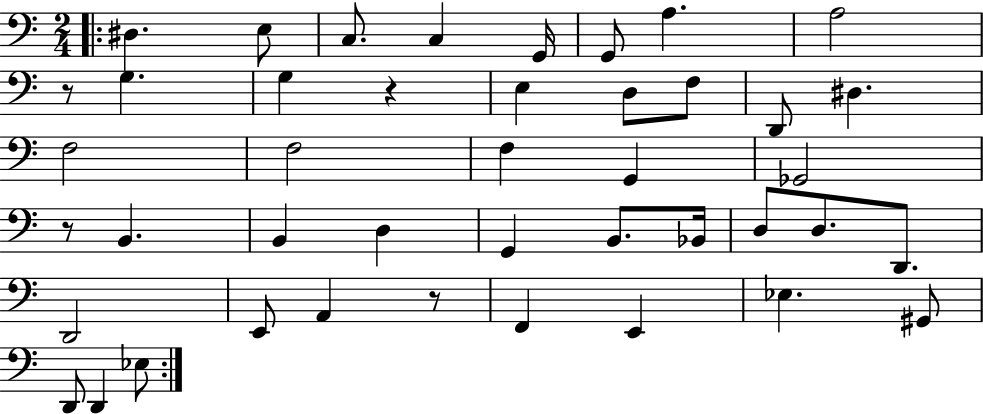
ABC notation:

X:1
T:
M:2/4
L:1/8
K:C clef=bass
|: ^D,3 E, | C,3/2 C,2 G,,/2 | G,, A,3 | A,4 |
z G,3 | G,2 z2 | E,2 D, F, | D,, ^D,3 |
F,4 | F,4 | F,2 G,,2 | _G,,4 |
z B,,3 | B,,2 D,2 | G,,2 B,,3/2 _B,,/2 | D, D,3/2 D,,3/2 |
D,,4 | E,, A,,2 z | F,,2 E,,2 | _E,3 ^G,, |
D,, D,,2 _E, :|